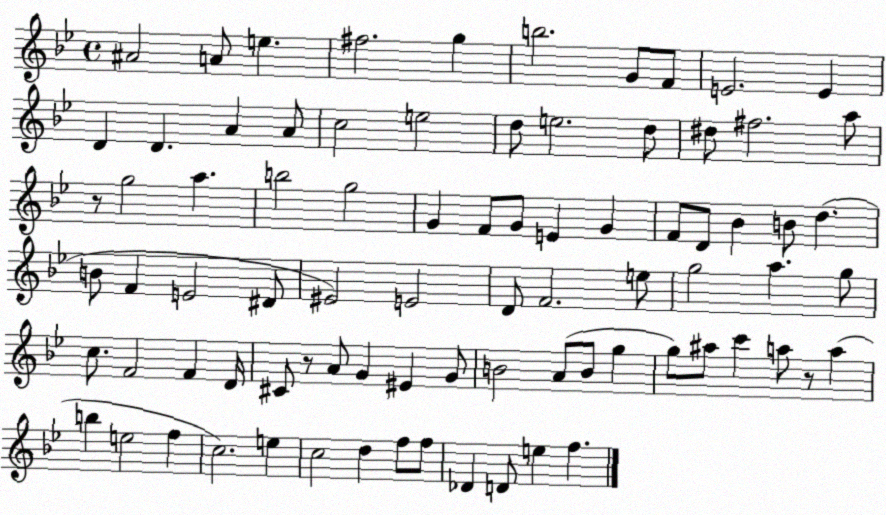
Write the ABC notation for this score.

X:1
T:
M:C
L:1/8
K:Bb
^A4 =A =e3 | ^f6 g2 | =b6 G F | =E6 =E2 |
D2 D3 A2 A | c4 =e4 | d =e6 d | ^d ^f6 a |
z g4 a3 | =b4 g4 | G2 F G =E2 G2 | F D B2 =B (d3 |
=B F2 =E4 ^D | ^E4) =E4 | D F6 =e | g4 a3 g |
c3/2 F4 F2 D/2 | ^C z A G2 ^E2 G | =B4 (A =B g2 | g) ^a c'2 =a z (=a2 |
=b2 =e4 f2 | c6) =e2 | c4 d2 f f | _D2 =D =e2 f3 |]